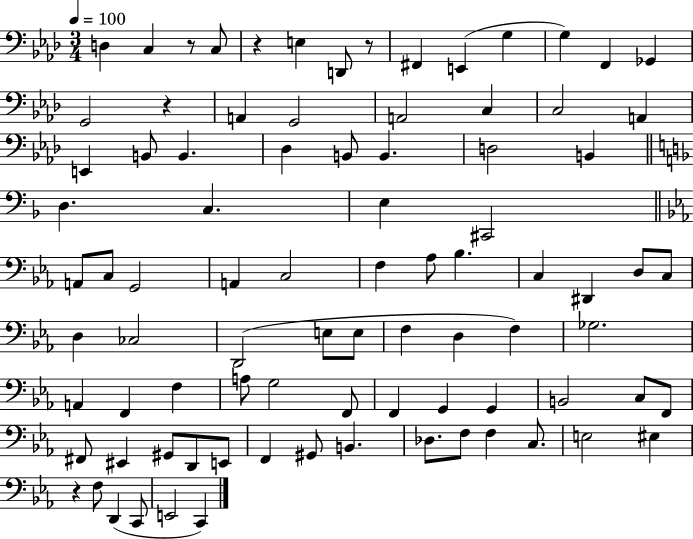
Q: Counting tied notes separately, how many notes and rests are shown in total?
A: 87